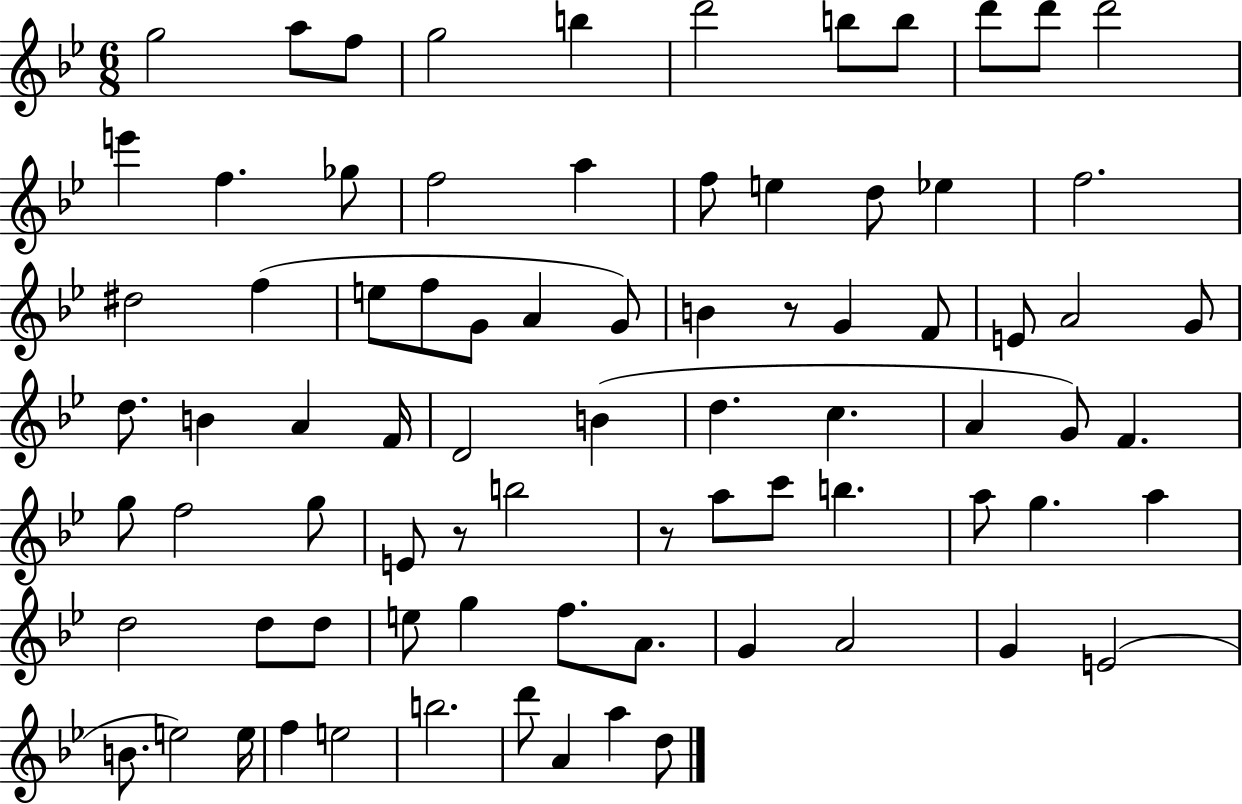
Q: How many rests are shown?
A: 3